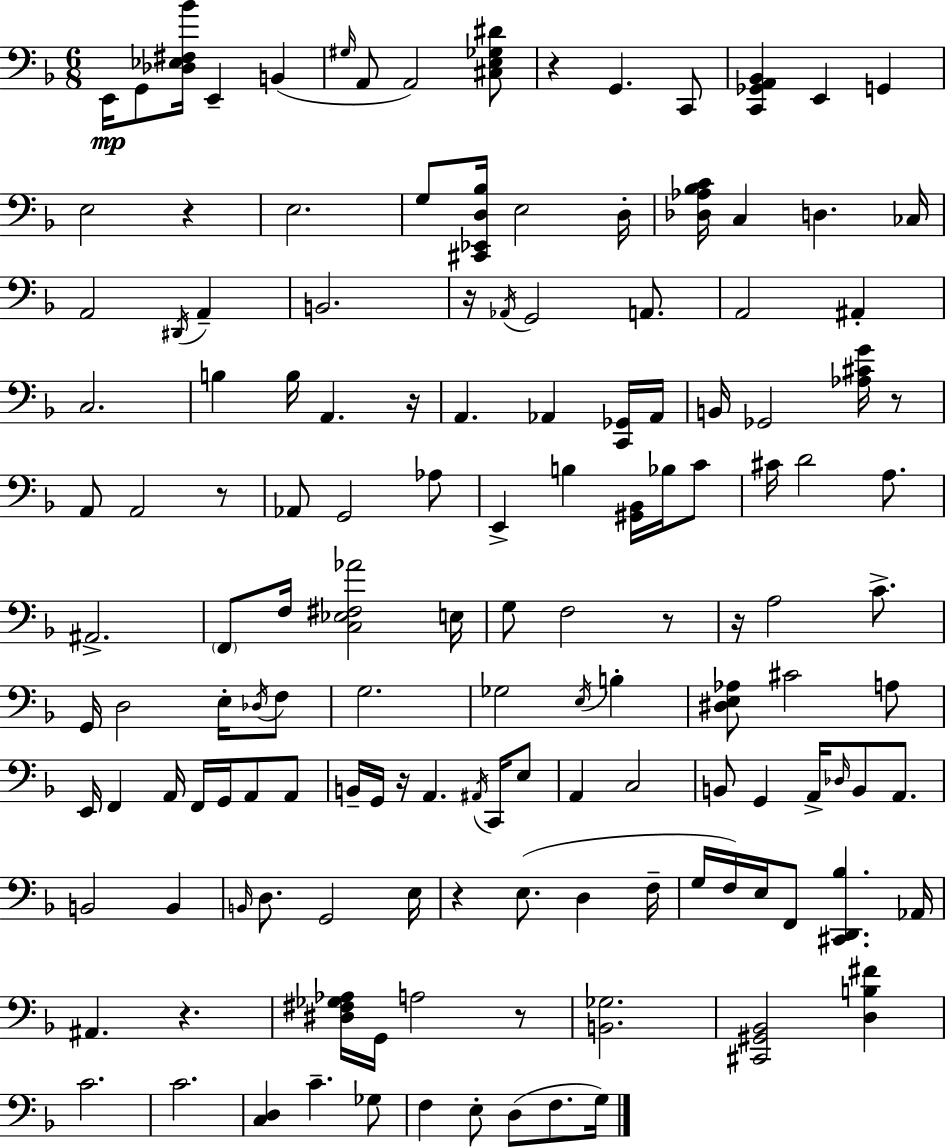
{
  \clef bass
  \numericTimeSignature
  \time 6/8
  \key d \minor
  e,16\mp g,8 <des ees fis bes'>16 e,4-- b,4( | \grace { gis16 } a,8 a,2) <cis e ges dis'>8 | r4 g,4. c,8 | <c, ges, a, bes,>4 e,4 g,4 | \break e2 r4 | e2. | g8 <cis, ees, d bes>16 e2 d16-. | <des aes bes c'>16 c4 d4. ces16 | \break a,2 \acciaccatura { dis,16 } a,4-- | b,2. | r16 \acciaccatura { aes,16 } g,2 a,8. | a,2 ais,4-. | \break c2. | b4 b16 a,4. r16 | a,4. aes,4 <c, ges,>16 aes,16 | b,16 ges,2 <aes cis' g'>16 r8 | \break a,8 a,2 r8 | aes,8 g,2 aes8 | e,4-> b4 <gis, bes,>16 bes16 c'8 | cis'16 d'2 a8. | \break ais,2.-> | \parenthesize f,8 f16 <c ees fis aes'>2 e16 | g8 f2 r8 | r16 a2 c'8.-> | \break g,16 d2 e16-. \acciaccatura { des16 } f8 | g2. | ges2 \acciaccatura { e16 } b4-. | <dis e aes>8 cis'2 a8 | \break e,16 f,4 a,16 f,16 g,16 a,8 a,8 | b,16-- g,16 r16 a,4. \acciaccatura { ais,16 } c,16 e8 | a,4 c2 | b,8 g,4 a,16-> \grace { des16 } b,8 a,8. | \break b,2 b,4 | \grace { b,16 } d8. g,2 e16 | r4 e8.( d4 f16-- | g16 f16) e16 f,8 <cis, d, bes>4. aes,16 | \break ais,4. r4. | <dis fis ges aes>16 g,16 a2 r8 | <b, ges>2. | <cis, gis, bes,>2 <d b fis'>4 | \break c'2. | c'2. | <c d>4 c'4.-- ges8 | f4 e8-. d8( f8. g16) | \break \bar "|."
}